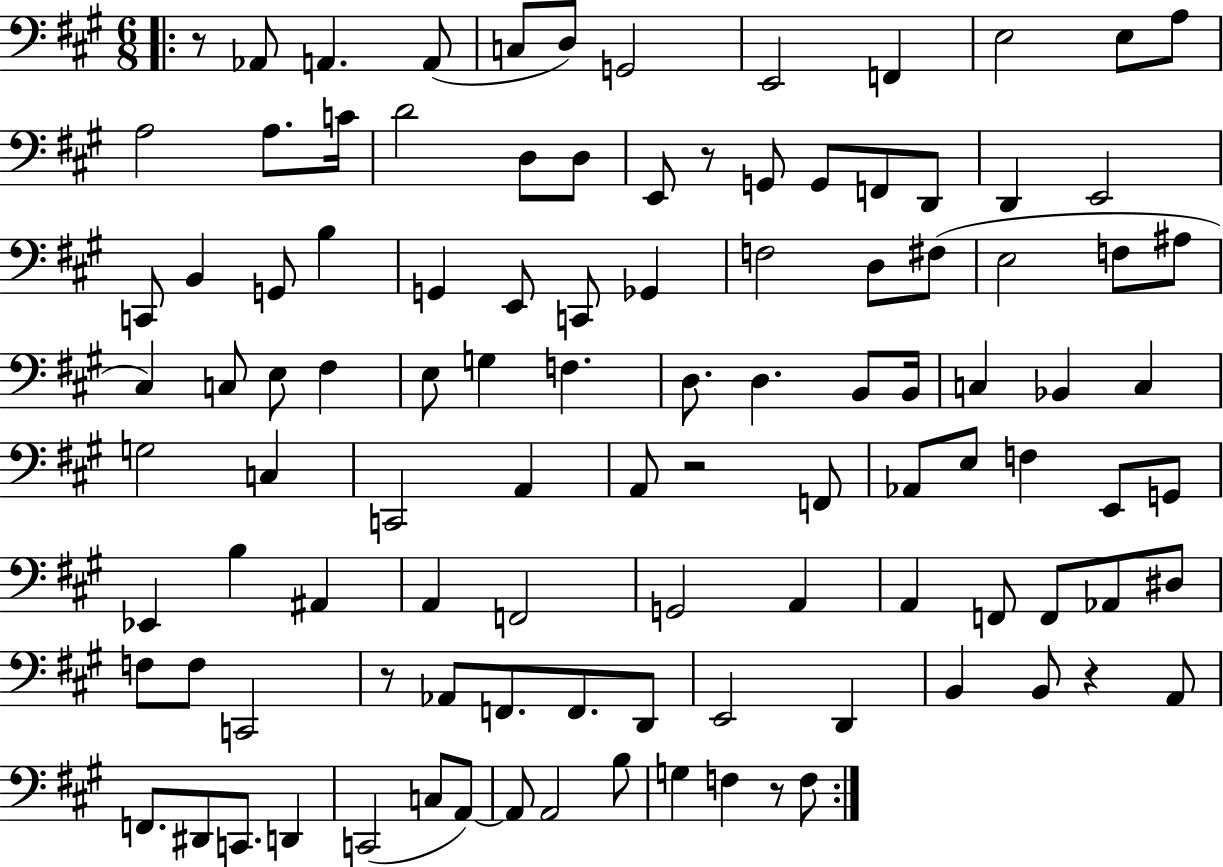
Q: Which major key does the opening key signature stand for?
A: A major